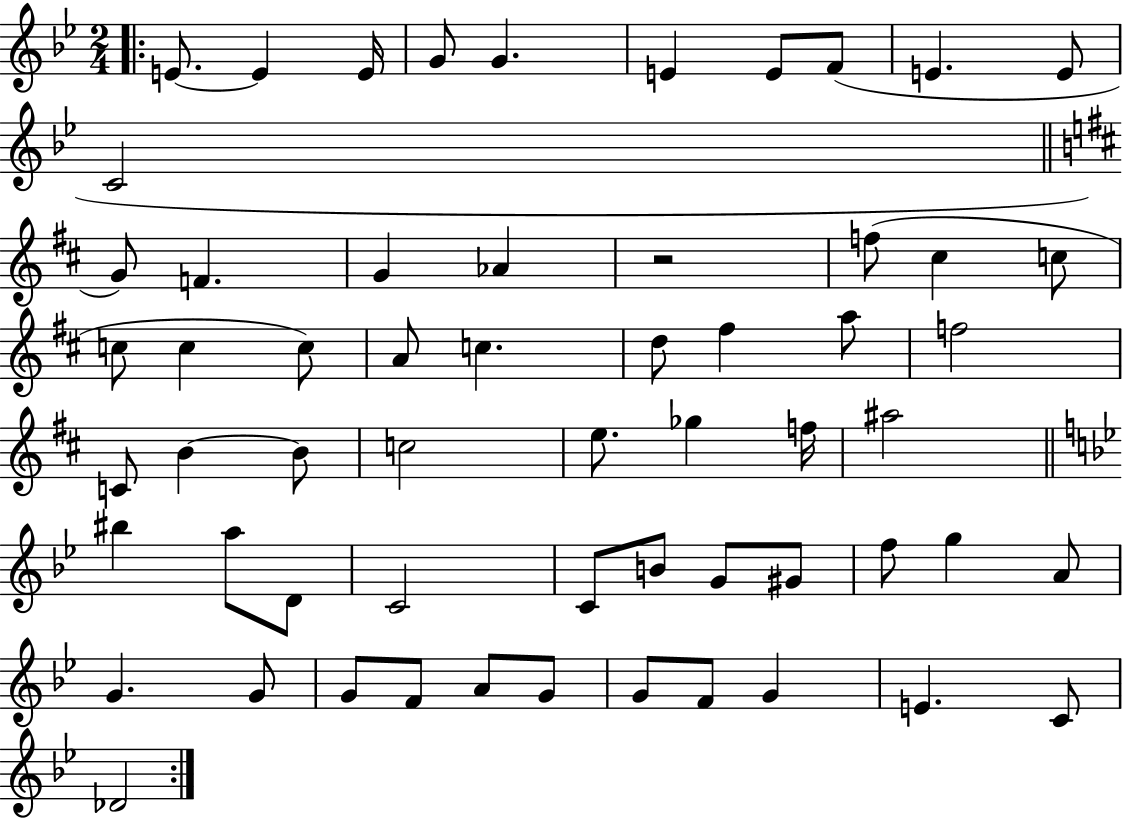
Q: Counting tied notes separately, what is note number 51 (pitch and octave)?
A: A4